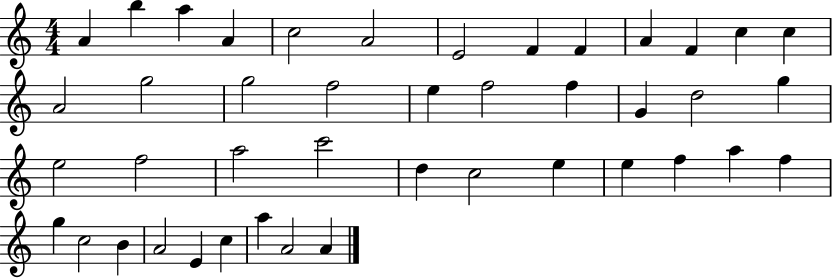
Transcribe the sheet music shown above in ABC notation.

X:1
T:
M:4/4
L:1/8
K:C
A2 b2 a2 A2 | c4 A4 | E4 F2 F2 | A2 F2 c2 c2 |
A4 g4 | g4 f4 | e2 f4 f2 | G2 d4 g2 |
e4 f4 | a4 c'4 | d2 c4 e2 | e2 f2 a2 f2 |
g2 c4 B2 | A4 E2 c2 | a2 A4 A2 |]